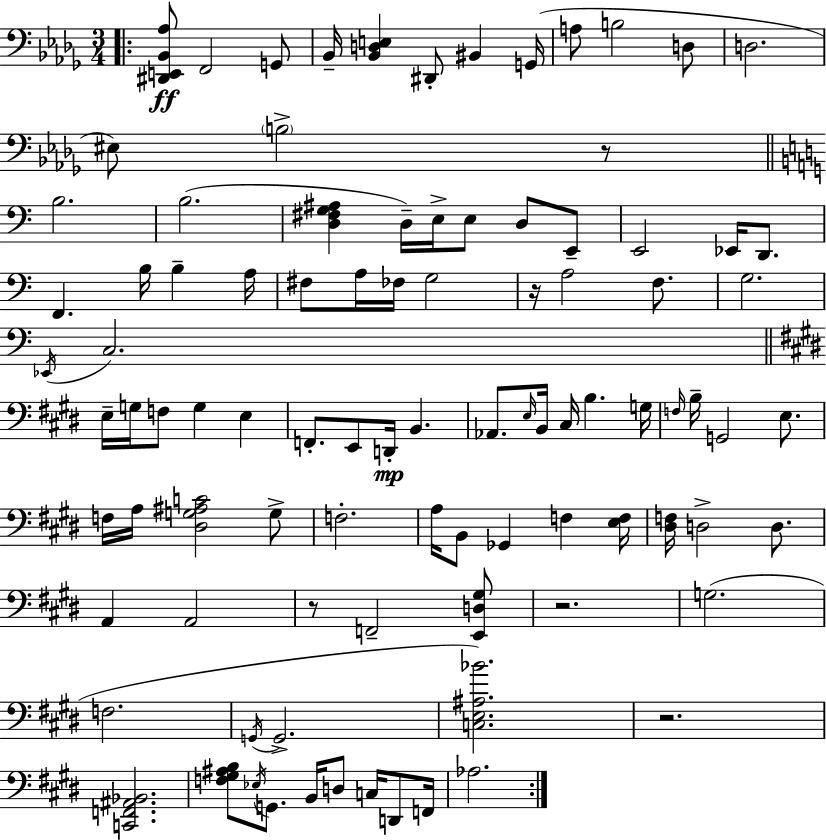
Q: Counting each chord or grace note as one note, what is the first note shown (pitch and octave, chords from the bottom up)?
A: [D#2,E2,Bb2,Ab3]